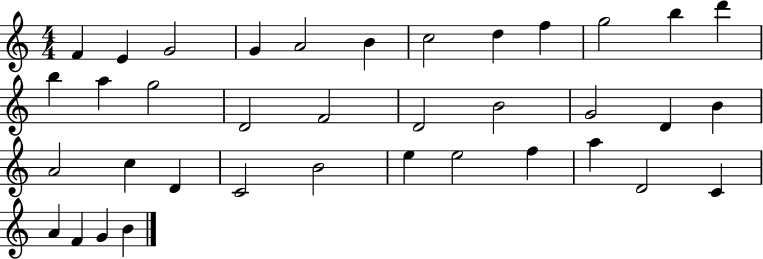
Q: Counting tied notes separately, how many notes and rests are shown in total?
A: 37